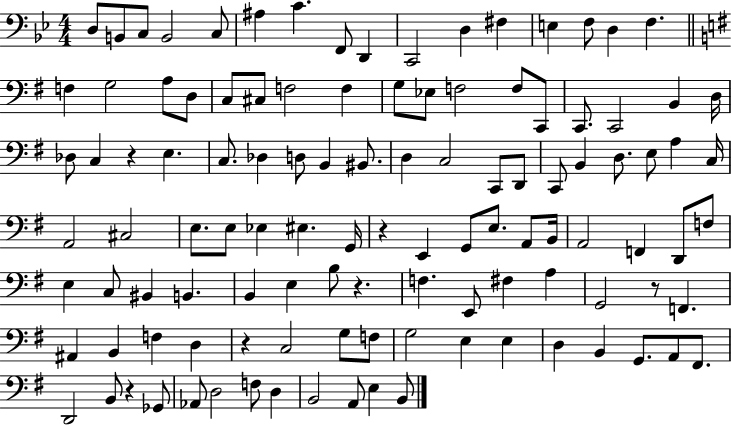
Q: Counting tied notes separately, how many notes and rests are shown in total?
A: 112